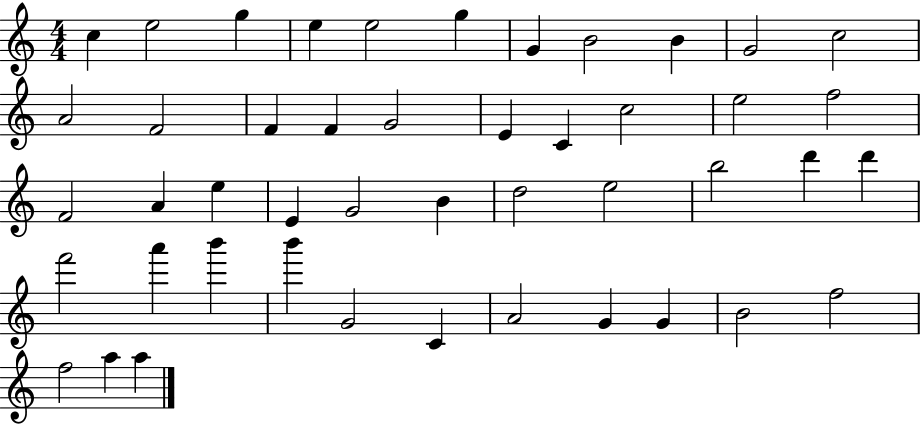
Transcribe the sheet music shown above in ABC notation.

X:1
T:
M:4/4
L:1/8
K:C
c2 e4 g2 | e2 e4 g2 | G2 B4 B2 | G4 c4 |
A4 F4 | F2 F2 G4 | E2 C2 c4 | e4 f4 |
F4 A2 e2 | E2 G4 B2 | d4 e4 | b4 d'2 d'2 |
f'4 a'2 b'2 | b'2 G4 C2 | A4 G2 G2 | B4 f4 |
f4 a2 a2 |]